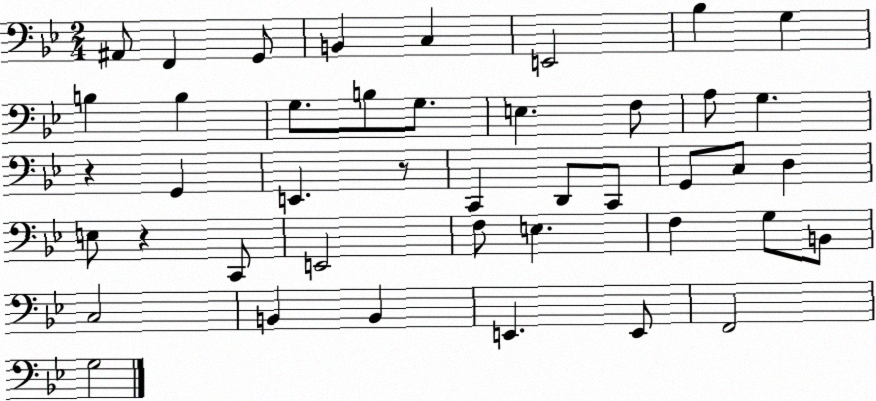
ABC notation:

X:1
T:
M:2/4
L:1/8
K:Bb clef=bass
^A,, F,,2 G,, | =B,,2 C,2 | =E,,4 | B,2 G,2 |
=B,2 =B,2 | G,3/2 =B, G,3/2 | =E,3 F, | A, G,3 |
z2 G,,2 | =E,,3 z | C,,2 D,, C,, | G,, C, D,2 |
=E, z2 C,, | =E,,4 | F, =E,3 | F,2 G, =B,, |
C,4 | =B,,2 =B,,2 | =E,,3 =E,, | F,,4 |
G,4 |]